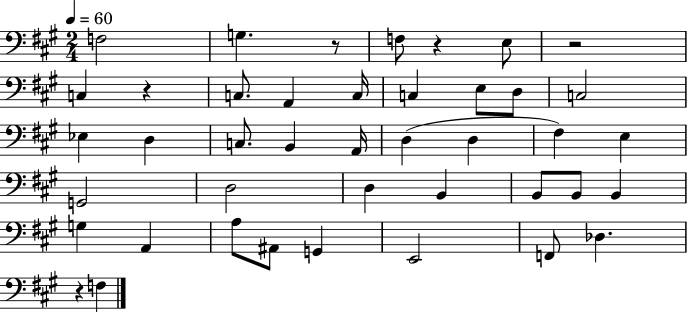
F3/h G3/q. R/e F3/e R/q E3/e R/h C3/q R/q C3/e. A2/q C3/s C3/q E3/e D3/e C3/h Eb3/q D3/q C3/e. B2/q A2/s D3/q D3/q F#3/q E3/q G2/h D3/h D3/q B2/q B2/e B2/e B2/q G3/q A2/q A3/e A#2/e G2/q E2/h F2/e Db3/q. R/q F3/q